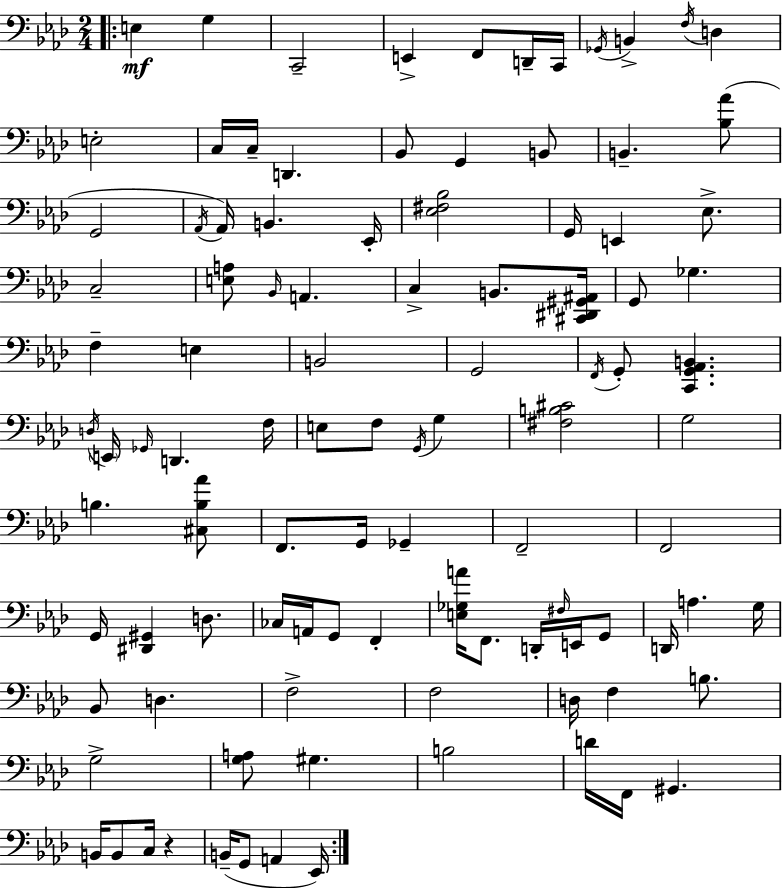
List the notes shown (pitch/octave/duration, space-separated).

E3/q G3/q C2/h E2/q F2/e D2/s C2/s {Gb2/s} B2/q {F3/s} D3/q E3/h C3/s C3/s D2/q. Bb2/e G2/q B2/e B2/q. [Bb3,Ab4]/e G2/h {Ab2/s} Ab2/s B2/q. Eb2/s [Eb3,F#3,Bb3]/h G2/s E2/q Eb3/e. C3/h [E3,A3]/e {Bb2/s} A2/q. C3/q B2/e. [C#2,D#2,G#2,A#2]/s G2/e Gb3/q. F3/q E3/q B2/h G2/h {F2/s} G2/e [C2,G2,Ab2,B2]/q. {D3/s} E2/s {Gb2/s} D2/q. F3/s E3/e F3/e {G2/s} G3/q [F#3,B3,C#4]/h G3/h B3/q. [C#3,B3,Ab4]/e F2/e. G2/s Gb2/q F2/h F2/h G2/s [D#2,G#2]/q D3/e. Cb3/s A2/s G2/e F2/q [E3,Gb3,A4]/s F2/e. D2/s {F#3/s} E2/s G2/e D2/s A3/q. G3/s Bb2/e D3/q. F3/h F3/h D3/s F3/q B3/e. G3/h [G3,A3]/e G#3/q. B3/h D4/s F2/s G#2/q. B2/s B2/e C3/s R/q B2/s G2/e A2/q Eb2/s